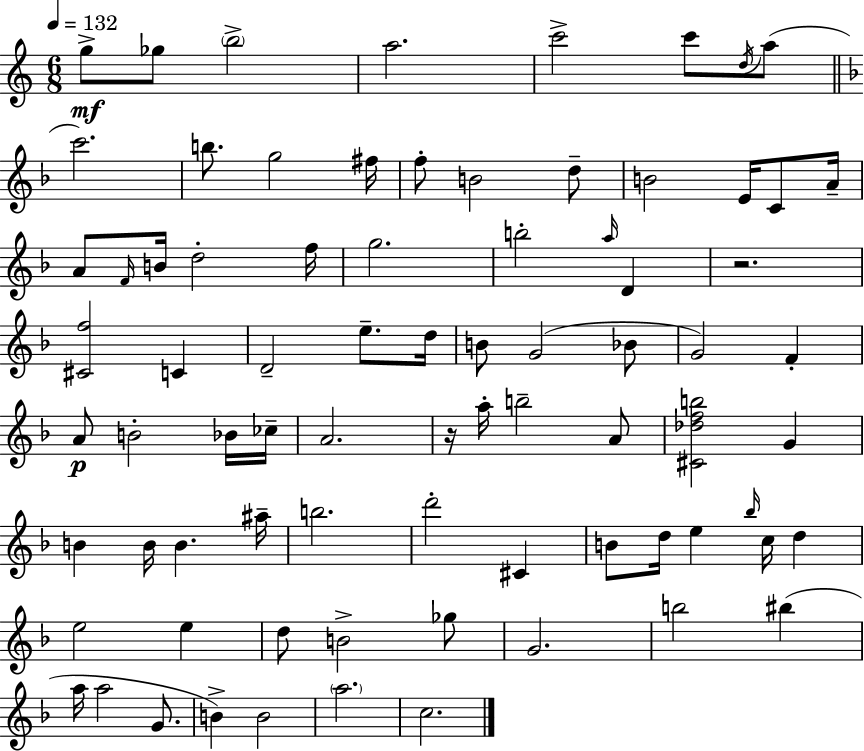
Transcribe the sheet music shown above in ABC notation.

X:1
T:
M:6/8
L:1/8
Q:1/4=132
K:C
!mf!!accent!g _g !accent!b4 | a6 | !accent!c'4 c' {/d/2} (a ||
K:Dm
c'6) | =b3/2 g4 ^f/2 | .f =B4 !tenuto!d | =B4 E/2 C !tenuto!A/2 |
A {F/2} =B/2 .d4 f/2 | g6 | .=b4 {a/2} D2 | z6 |
[^Cf]4 =C2 | !tenuto!D4 !tenuto!e3/2 d/2 | =B (G4 _B | G4) .F2 |
!p!A .=B4 _B/2 !tenuto!_c/2 | A6 | z/2 .a/2 !tenuto!=b4 A | [^C_df=b]4 G2 |
=B2 =B/2 =B3 !tenuto!^a/2 | =b6 | .d'4 ^C2 | =B d/2 e2 {_b/2} c/2 d2 |
e4 e2 | d !accent!=B4 _g | G6 | =b4 (^b2 |
a/2 a4 G3/2 | !accent!=B2) =B4 | a6 | c6 |]